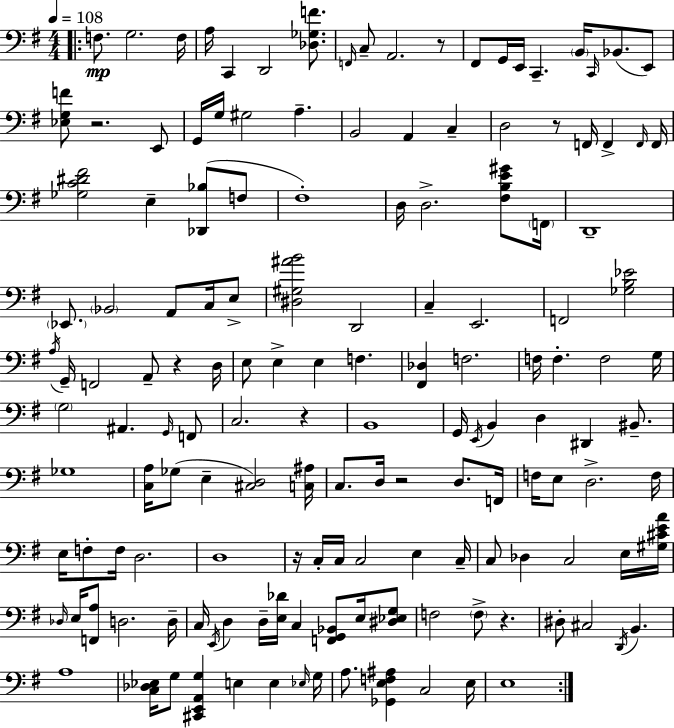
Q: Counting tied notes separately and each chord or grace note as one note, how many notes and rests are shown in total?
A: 150